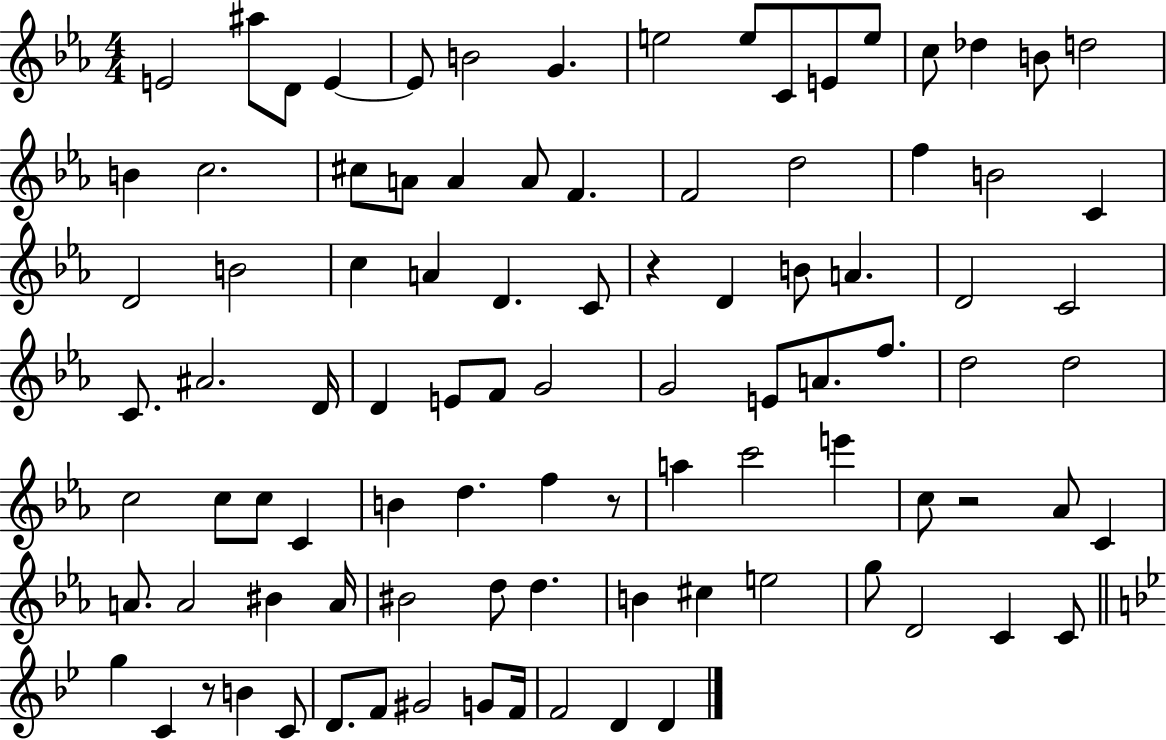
E4/h A#5/e D4/e E4/q E4/e B4/h G4/q. E5/h E5/e C4/e E4/e E5/e C5/e Db5/q B4/e D5/h B4/q C5/h. C#5/e A4/e A4/q A4/e F4/q. F4/h D5/h F5/q B4/h C4/q D4/h B4/h C5/q A4/q D4/q. C4/e R/q D4/q B4/e A4/q. D4/h C4/h C4/e. A#4/h. D4/s D4/q E4/e F4/e G4/h G4/h E4/e A4/e. F5/e. D5/h D5/h C5/h C5/e C5/e C4/q B4/q D5/q. F5/q R/e A5/q C6/h E6/q C5/e R/h Ab4/e C4/q A4/e. A4/h B#4/q A4/s B#4/h D5/e D5/q. B4/q C#5/q E5/h G5/e D4/h C4/q C4/e G5/q C4/q R/e B4/q C4/e D4/e. F4/e G#4/h G4/e F4/s F4/h D4/q D4/q